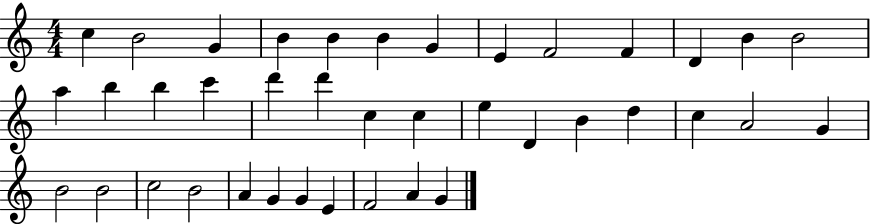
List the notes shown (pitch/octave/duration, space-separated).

C5/q B4/h G4/q B4/q B4/q B4/q G4/q E4/q F4/h F4/q D4/q B4/q B4/h A5/q B5/q B5/q C6/q D6/q D6/q C5/q C5/q E5/q D4/q B4/q D5/q C5/q A4/h G4/q B4/h B4/h C5/h B4/h A4/q G4/q G4/q E4/q F4/h A4/q G4/q